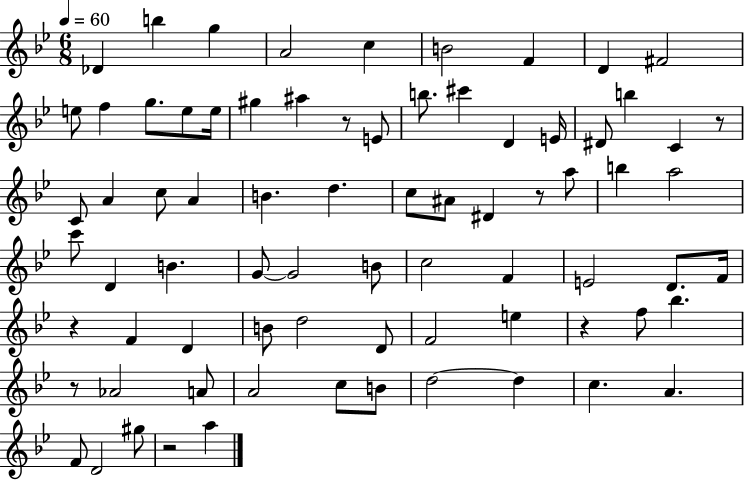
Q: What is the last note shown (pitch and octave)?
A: A5